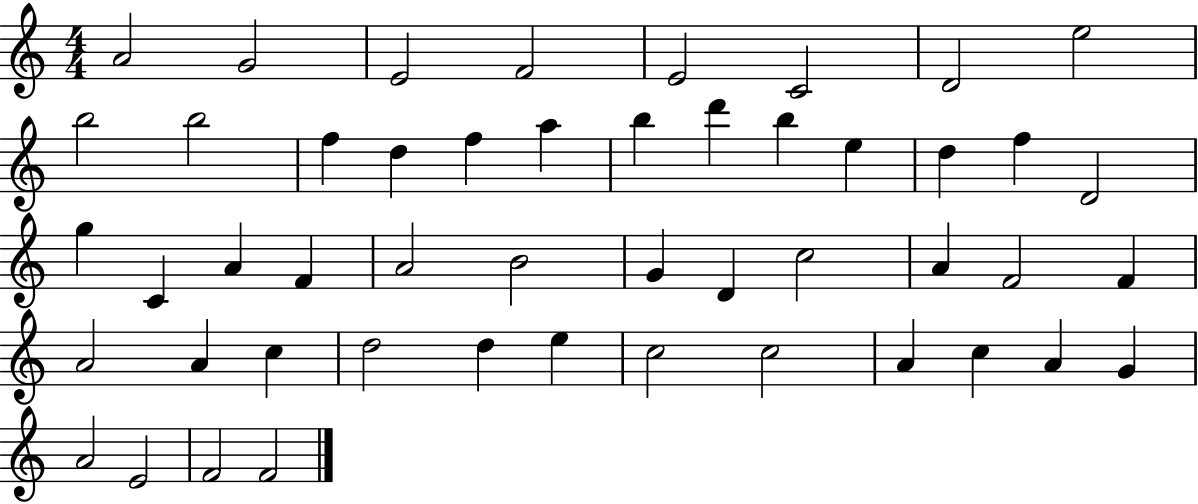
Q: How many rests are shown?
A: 0